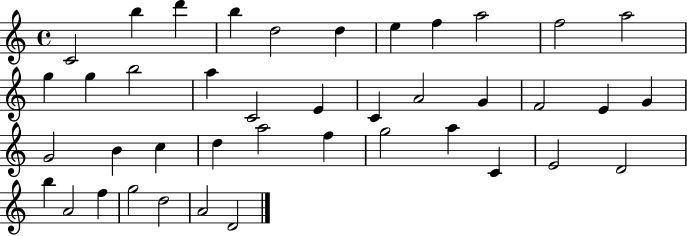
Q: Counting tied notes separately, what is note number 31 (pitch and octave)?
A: A5